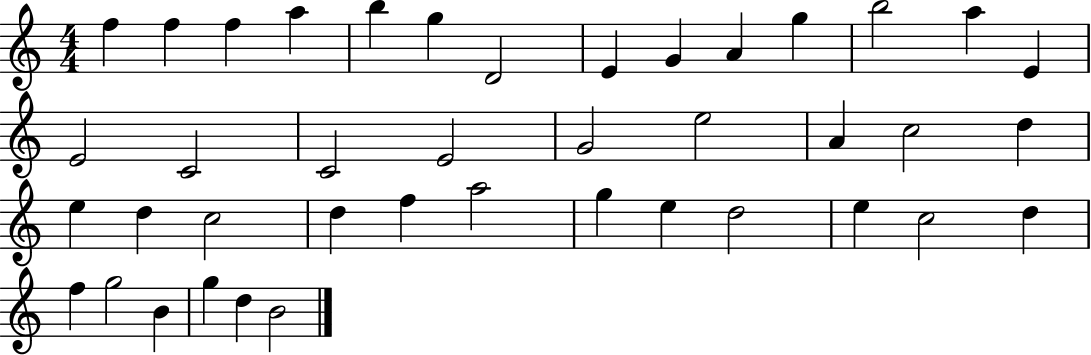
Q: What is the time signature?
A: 4/4